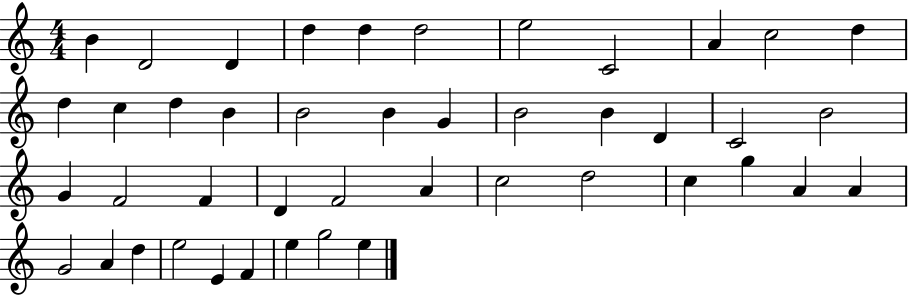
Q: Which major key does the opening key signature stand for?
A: C major